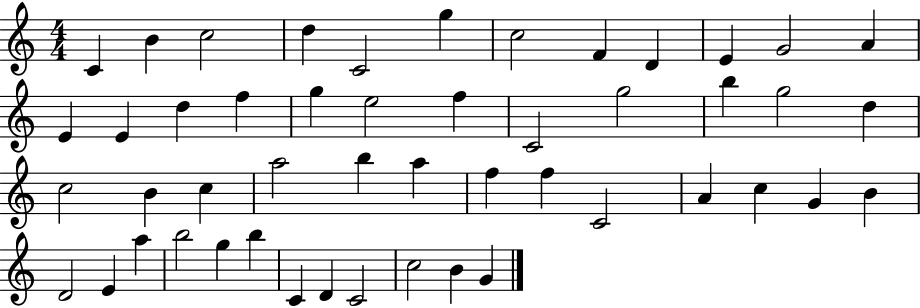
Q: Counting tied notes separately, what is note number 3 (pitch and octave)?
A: C5